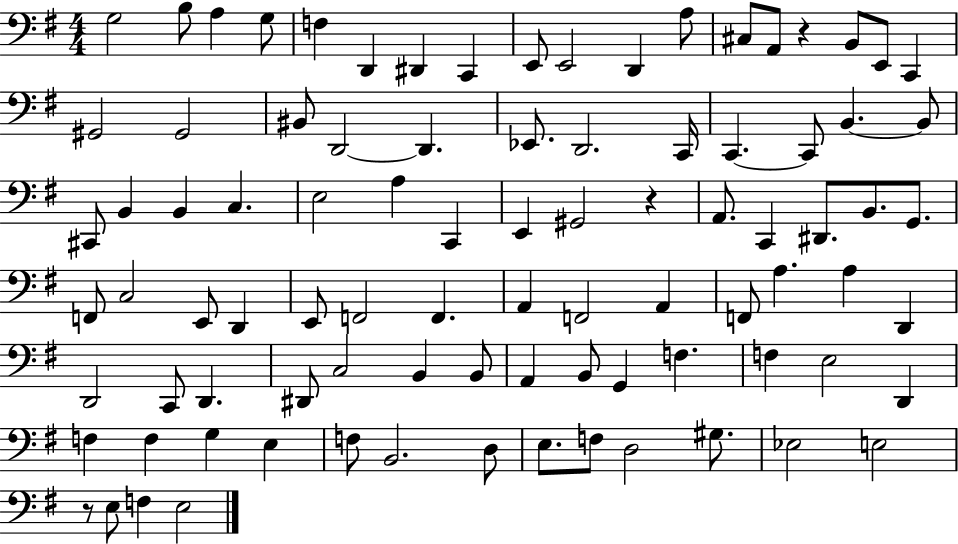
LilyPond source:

{
  \clef bass
  \numericTimeSignature
  \time 4/4
  \key g \major
  g2 b8 a4 g8 | f4 d,4 dis,4 c,4 | e,8 e,2 d,4 a8 | cis8 a,8 r4 b,8 e,8 c,4 | \break gis,2 gis,2 | bis,8 d,2~ d,4. | ees,8. d,2. c,16 | c,4.~ c,8 b,4.~ b,8 | \break cis,8 b,4 b,4 c4. | e2 a4 c,4 | e,4 gis,2 r4 | a,8. c,4 dis,8. b,8. g,8. | \break f,8 c2 e,8 d,4 | e,8 f,2 f,4. | a,4 f,2 a,4 | f,8 a4. a4 d,4 | \break d,2 c,8 d,4. | dis,8 c2 b,4 b,8 | a,4 b,8 g,4 f4. | f4 e2 d,4 | \break f4 f4 g4 e4 | f8 b,2. d8 | e8. f8 d2 gis8. | ees2 e2 | \break r8 e8 f4 e2 | \bar "|."
}